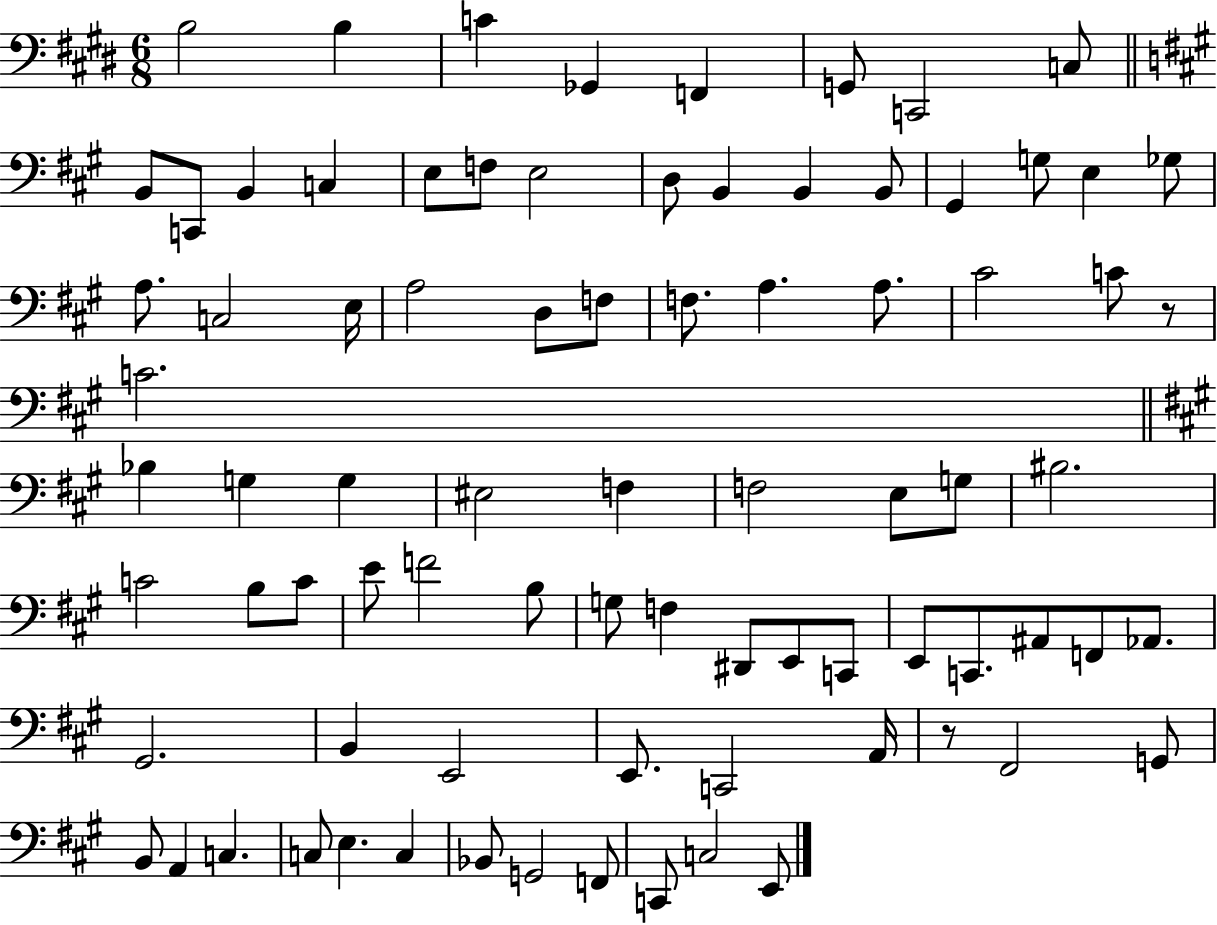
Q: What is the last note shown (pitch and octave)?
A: E2